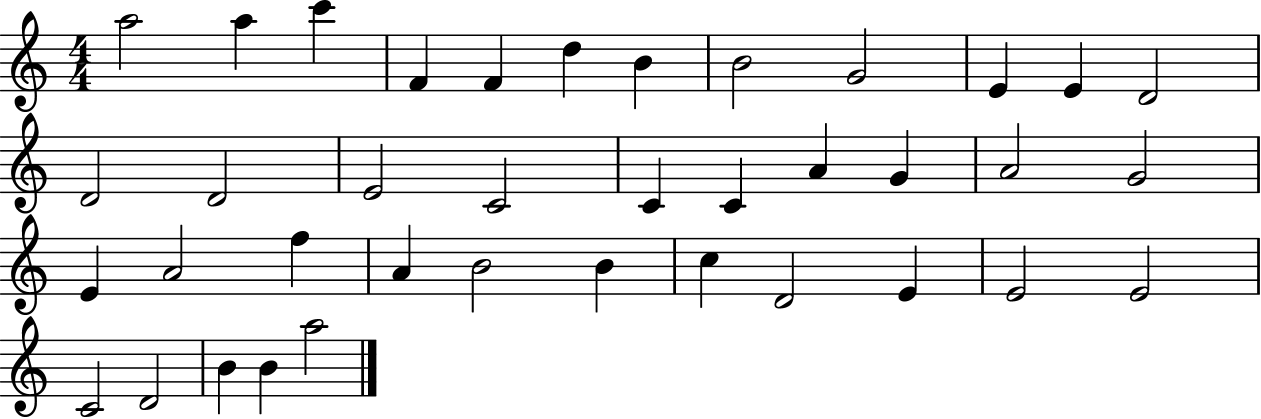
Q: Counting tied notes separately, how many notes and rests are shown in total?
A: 38